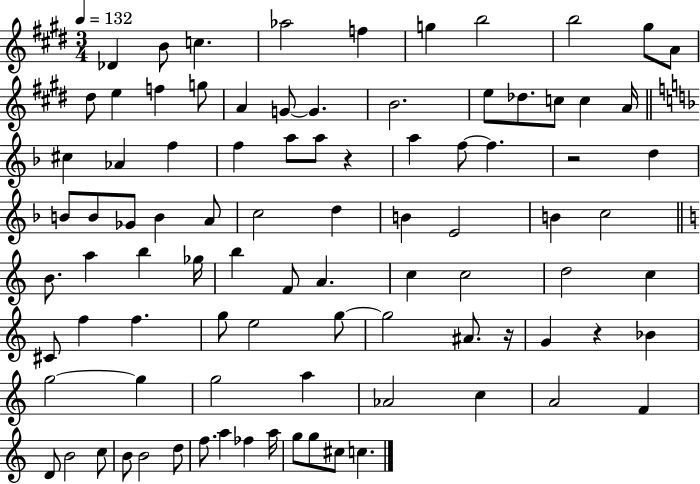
Db4/q B4/e C5/q. Ab5/h F5/q G5/q B5/h B5/h G#5/e A4/e D#5/e E5/q F5/q G5/e A4/q G4/e G4/q. B4/h. E5/e Db5/e. C5/e C5/q A4/s C#5/q Ab4/q F5/q F5/q A5/e A5/e R/q A5/q F5/e F5/q. R/h D5/q B4/e B4/e Gb4/e B4/q A4/e C5/h D5/q B4/q E4/h B4/q C5/h B4/e. A5/q B5/q Gb5/s B5/q F4/e A4/q. C5/q C5/h D5/h C5/q C#4/e F5/q F5/q. G5/e E5/h G5/e G5/h A#4/e. R/s G4/q R/q Bb4/q G5/h G5/q G5/h A5/q Ab4/h C5/q A4/h F4/q D4/e B4/h C5/e B4/e B4/h D5/e F5/e. A5/q Fb5/q A5/s G5/e G5/e C#5/e C5/q.